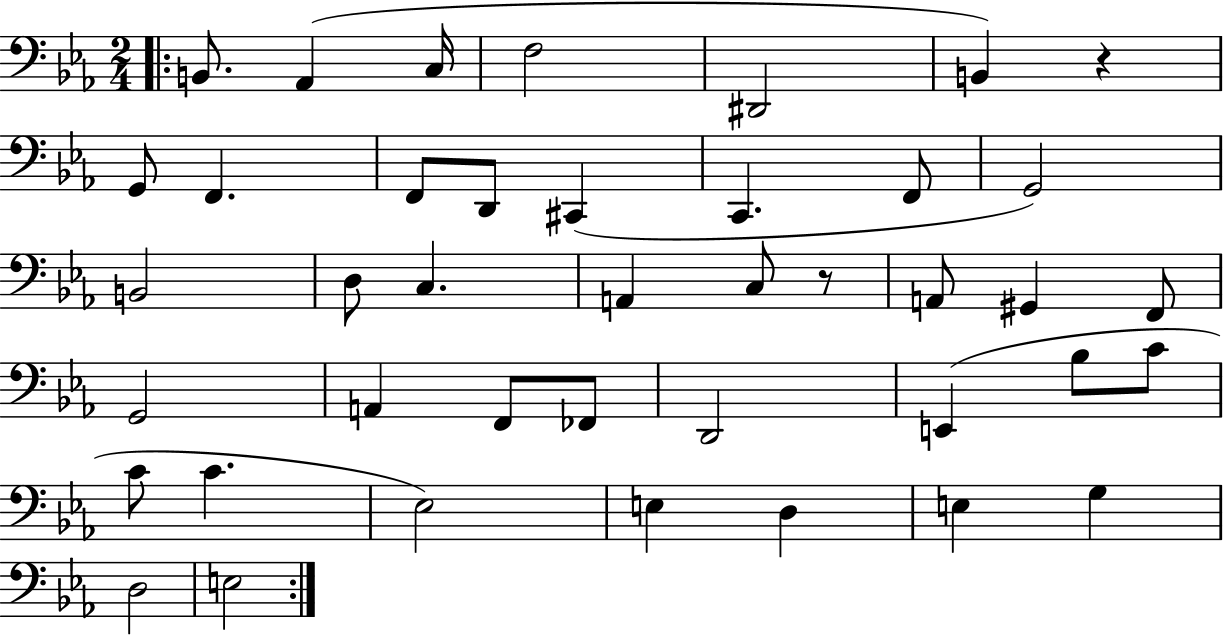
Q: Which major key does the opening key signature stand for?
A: Eb major